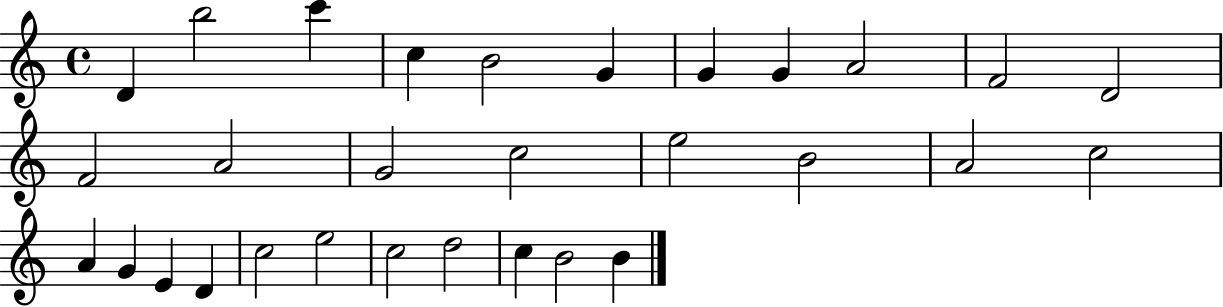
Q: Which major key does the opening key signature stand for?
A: C major